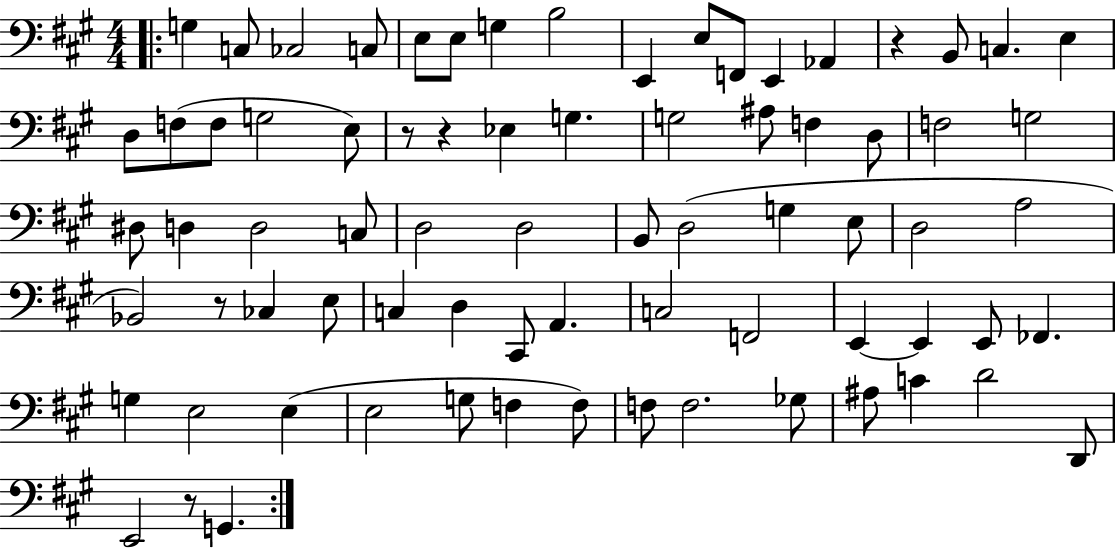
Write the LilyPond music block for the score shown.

{
  \clef bass
  \numericTimeSignature
  \time 4/4
  \key a \major
  \repeat volta 2 { \bar ".|:" g4 c8 ces2 c8 | e8 e8 g4 b2 | e,4 e8 f,8 e,4 aes,4 | r4 b,8 c4. e4 | \break d8 f8( f8 g2 e8) | r8 r4 ees4 g4. | g2 ais8 f4 d8 | f2 g2 | \break dis8 d4 d2 c8 | d2 d2 | b,8 d2( g4 e8 | d2 a2 | \break bes,2) r8 ces4 e8 | c4 d4 cis,8 a,4. | c2 f,2 | e,4~ e,4 e,8 fes,4. | \break g4 e2 e4( | e2 g8 f4 f8) | f8 f2. ges8 | ais8 c'4 d'2 d,8 | \break e,2 r8 g,4. | }
}